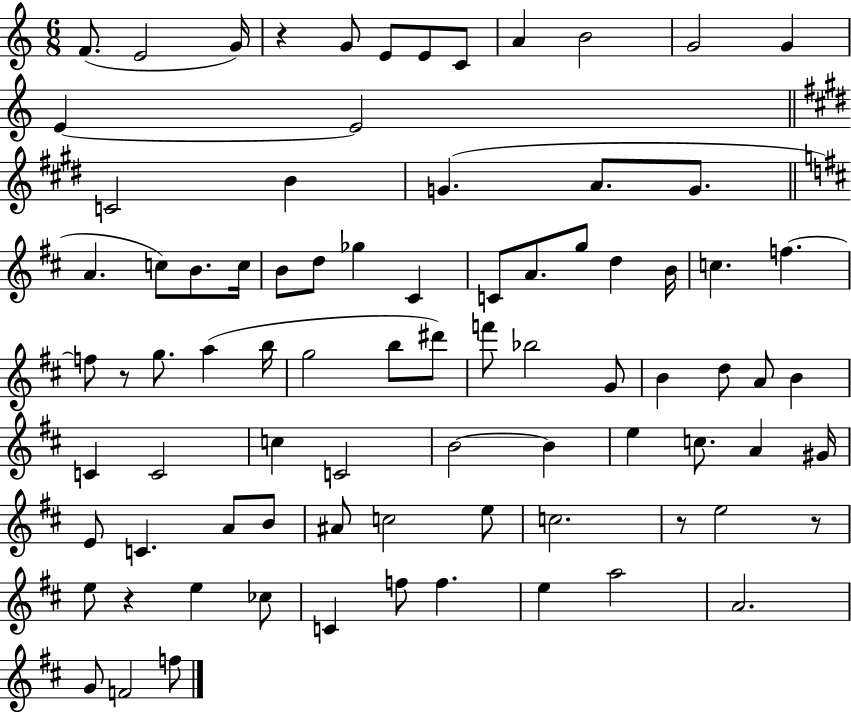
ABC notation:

X:1
T:
M:6/8
L:1/8
K:C
(F3/2 E4 G/2) | z2 G E E C | A2 B4 | G4 G2 |
E2- E4 ||
K:E
=C4 B2 | (=G3 A3/2 =G3/2 ||
K:Bm
A3 =c) B3/2 =c/2 | B d _g2 C2 | =C A3/2 g d2 B/2 | =c3 =f3- |
=f z g3/2 (a2 b/2 | g4 b ^d') | =f' _b4 G | B2 d A B2 |
=C2 =C4 | =c2 =C4 | B4- B2 | e2 =c3/2 A2 ^G/2 |
E =C3 A B | ^A =c4 e | =c6 | z e4 z |
e z2 e2 _c | =C2 =f =f3 | e2 a4 | A6 |
G =F4 =f |]